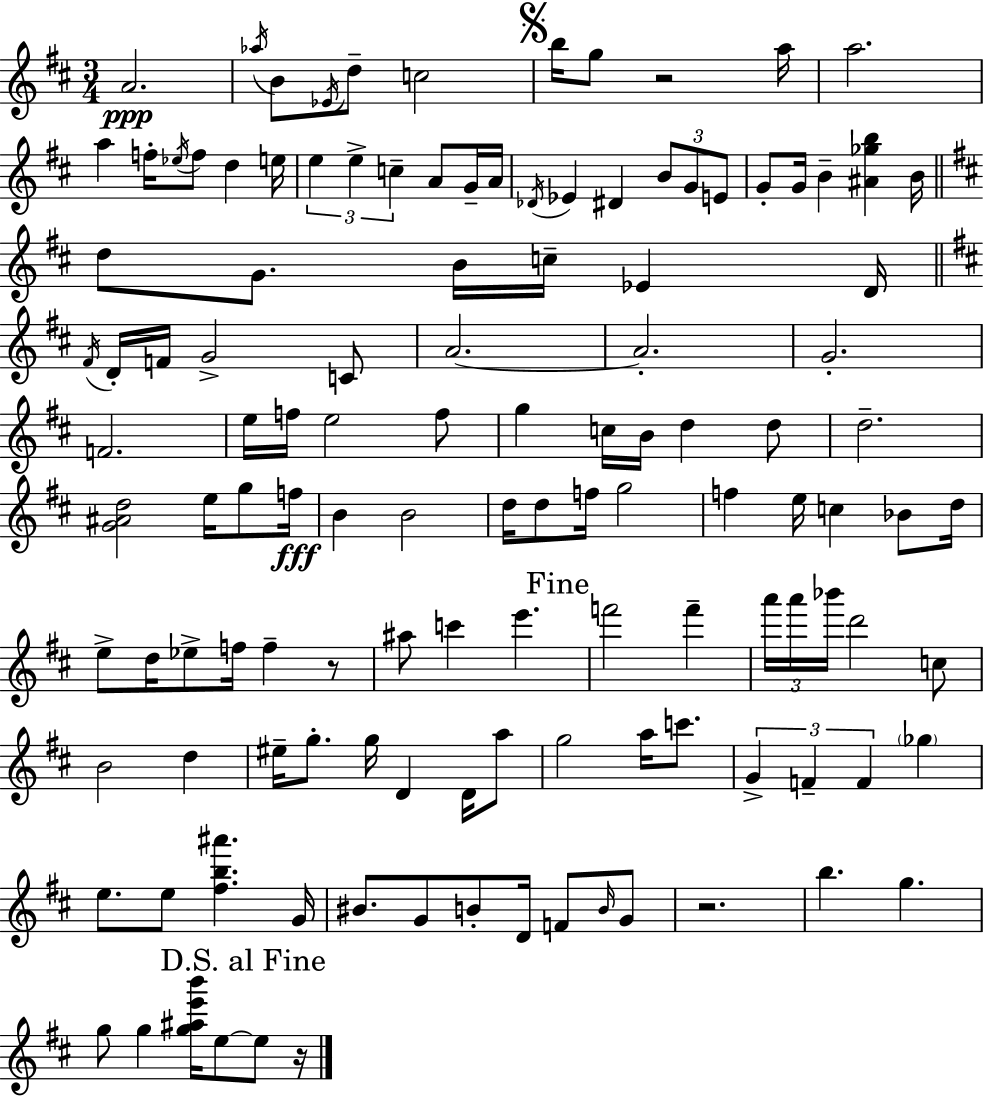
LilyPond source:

{
  \clef treble
  \numericTimeSignature
  \time 3/4
  \key d \major
  a'2.\ppp | \acciaccatura { aes''16 } b'8 \acciaccatura { ees'16 } d''8-- c''2 | \mark \markup { \musicglyph "scripts.segno" } b''16 g''8 r2 a''16 | a''2. | \break a''4 f''16-. \acciaccatura { ees''16 } f''8 d''4 e''16 | \tuplet 3/2 { e''4 e''4-> c''4-- } a'8 g'16-- a'16 | \acciaccatura { des'16 } ees'4 dis'4 \tuplet 3/2 { b'8 g'8 e'8 } | g'8-. g'16 b'4-- <ais' ges'' b''>4 b'16 | \break \bar "||" \break \key d \major d''8 g'8. b'16 c''16-- ees'4 d'16 | \bar "||" \break \key d \major \acciaccatura { fis'16 } d'16-. f'16 g'2-> c'8 | a'2.~ | a'2.-. | g'2.-. | \break f'2. | e''16 f''16 e''2 f''8 | g''4 c''16 b'16 d''4 d''8 | d''2.-- | \break <g' ais' d''>2 e''16 g''8 f''16\fff | b'4 b'2 | d''16 d''8 f''16 g''2 | f''4 e''16 c''4 bes'8 d''16 | \break e''8-> d''16 ees''8-> f''16 f''4-- r8 | ais''8 c'''4 e'''4. | \once \override Score.RehearsalMark.break-visibility = #begin-of-line-invisible \once \override Score.RehearsalMark.self-alignment-X = #RIGHT \mark "Fine" f'''2 f'''4-- | \tuplet 3/2 { a'''16 a'''16 bes'''16 } d'''2 c''8 | \break b'2 d''4 | eis''16-- g''8.-. g''16 d'4 d'16 a''8 | g''2 a''16 c'''8. | \tuplet 3/2 { g'4-> f'4-- f'4 } \parenthesize ges''4 | \break e''8. e''8 <fis'' b'' ais'''>4. g'16 | bis'8. g'8 b'8-. d'16 f'8 \grace { b'16 } g'8 | r2. | b''4. g''4. | \break g''8 g''4 <g'' ais'' e''' b'''>16 e''8~ e''8 r16 | \once \override Score.RehearsalMark.break-visibility = #begin-of-line-invisible \once \override Score.RehearsalMark.self-alignment-X = #RIGHT \mark "D.S. al Fine" \bar "|."
}